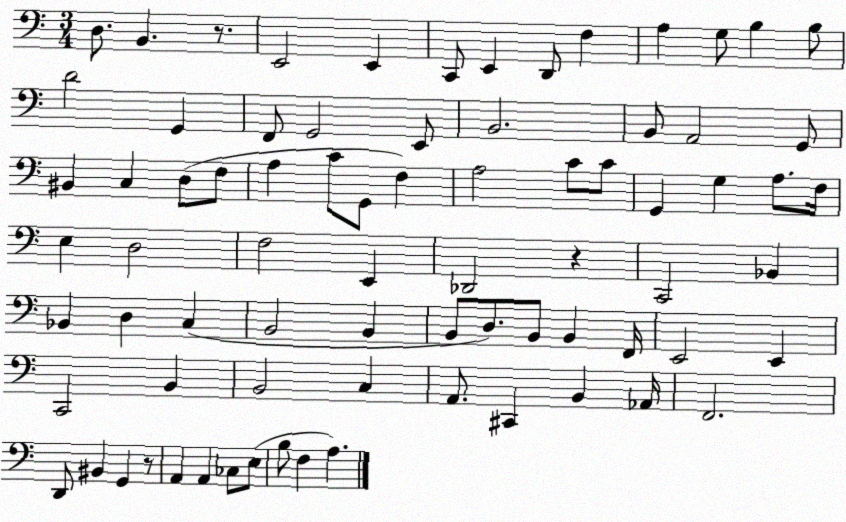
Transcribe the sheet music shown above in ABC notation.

X:1
T:
M:3/4
L:1/8
K:C clef=bass
D,3/2 B,,3 z3/2 | E,,4 E,,2 | C,, E,,2 D,, F,2 | A,2 G, B,2 B, |
D4 G,,2 | F,, G,,4 E,, | B,,6 | B,, A,,4 G,, |
^B,,2 C,2 (D, F, | A,2 C G,, F,2) | A,4 C C | G,,2 G,2 A,3/2 F,/2 |
E,2 D,4 | F,4 E,,2 | _D,,4 z2 | C,,4 _B,,2 |
_B,,2 D,2 (C,2 | B,,4 B,,2 | B,, D,3/2) B,, B,,2 F,,/2 | E,,4 E,,2 |
C,,4 B,,2 | B,,4 C,2 | A,,3/2 ^C,,2 B,,2 _A,,/2 | F,,6 |
D,, ^B,,2 G,,2 z | A,,2 A,,2 _C, (E, | B, F,2 A,3) |]